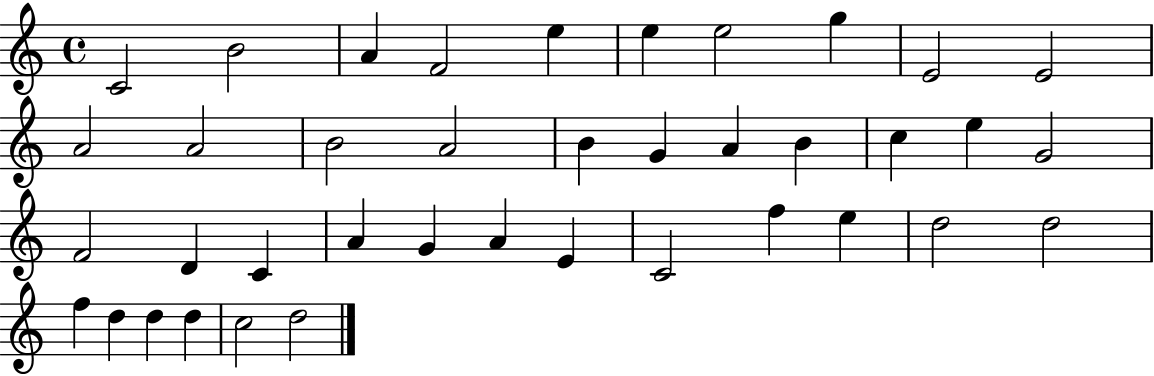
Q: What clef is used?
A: treble